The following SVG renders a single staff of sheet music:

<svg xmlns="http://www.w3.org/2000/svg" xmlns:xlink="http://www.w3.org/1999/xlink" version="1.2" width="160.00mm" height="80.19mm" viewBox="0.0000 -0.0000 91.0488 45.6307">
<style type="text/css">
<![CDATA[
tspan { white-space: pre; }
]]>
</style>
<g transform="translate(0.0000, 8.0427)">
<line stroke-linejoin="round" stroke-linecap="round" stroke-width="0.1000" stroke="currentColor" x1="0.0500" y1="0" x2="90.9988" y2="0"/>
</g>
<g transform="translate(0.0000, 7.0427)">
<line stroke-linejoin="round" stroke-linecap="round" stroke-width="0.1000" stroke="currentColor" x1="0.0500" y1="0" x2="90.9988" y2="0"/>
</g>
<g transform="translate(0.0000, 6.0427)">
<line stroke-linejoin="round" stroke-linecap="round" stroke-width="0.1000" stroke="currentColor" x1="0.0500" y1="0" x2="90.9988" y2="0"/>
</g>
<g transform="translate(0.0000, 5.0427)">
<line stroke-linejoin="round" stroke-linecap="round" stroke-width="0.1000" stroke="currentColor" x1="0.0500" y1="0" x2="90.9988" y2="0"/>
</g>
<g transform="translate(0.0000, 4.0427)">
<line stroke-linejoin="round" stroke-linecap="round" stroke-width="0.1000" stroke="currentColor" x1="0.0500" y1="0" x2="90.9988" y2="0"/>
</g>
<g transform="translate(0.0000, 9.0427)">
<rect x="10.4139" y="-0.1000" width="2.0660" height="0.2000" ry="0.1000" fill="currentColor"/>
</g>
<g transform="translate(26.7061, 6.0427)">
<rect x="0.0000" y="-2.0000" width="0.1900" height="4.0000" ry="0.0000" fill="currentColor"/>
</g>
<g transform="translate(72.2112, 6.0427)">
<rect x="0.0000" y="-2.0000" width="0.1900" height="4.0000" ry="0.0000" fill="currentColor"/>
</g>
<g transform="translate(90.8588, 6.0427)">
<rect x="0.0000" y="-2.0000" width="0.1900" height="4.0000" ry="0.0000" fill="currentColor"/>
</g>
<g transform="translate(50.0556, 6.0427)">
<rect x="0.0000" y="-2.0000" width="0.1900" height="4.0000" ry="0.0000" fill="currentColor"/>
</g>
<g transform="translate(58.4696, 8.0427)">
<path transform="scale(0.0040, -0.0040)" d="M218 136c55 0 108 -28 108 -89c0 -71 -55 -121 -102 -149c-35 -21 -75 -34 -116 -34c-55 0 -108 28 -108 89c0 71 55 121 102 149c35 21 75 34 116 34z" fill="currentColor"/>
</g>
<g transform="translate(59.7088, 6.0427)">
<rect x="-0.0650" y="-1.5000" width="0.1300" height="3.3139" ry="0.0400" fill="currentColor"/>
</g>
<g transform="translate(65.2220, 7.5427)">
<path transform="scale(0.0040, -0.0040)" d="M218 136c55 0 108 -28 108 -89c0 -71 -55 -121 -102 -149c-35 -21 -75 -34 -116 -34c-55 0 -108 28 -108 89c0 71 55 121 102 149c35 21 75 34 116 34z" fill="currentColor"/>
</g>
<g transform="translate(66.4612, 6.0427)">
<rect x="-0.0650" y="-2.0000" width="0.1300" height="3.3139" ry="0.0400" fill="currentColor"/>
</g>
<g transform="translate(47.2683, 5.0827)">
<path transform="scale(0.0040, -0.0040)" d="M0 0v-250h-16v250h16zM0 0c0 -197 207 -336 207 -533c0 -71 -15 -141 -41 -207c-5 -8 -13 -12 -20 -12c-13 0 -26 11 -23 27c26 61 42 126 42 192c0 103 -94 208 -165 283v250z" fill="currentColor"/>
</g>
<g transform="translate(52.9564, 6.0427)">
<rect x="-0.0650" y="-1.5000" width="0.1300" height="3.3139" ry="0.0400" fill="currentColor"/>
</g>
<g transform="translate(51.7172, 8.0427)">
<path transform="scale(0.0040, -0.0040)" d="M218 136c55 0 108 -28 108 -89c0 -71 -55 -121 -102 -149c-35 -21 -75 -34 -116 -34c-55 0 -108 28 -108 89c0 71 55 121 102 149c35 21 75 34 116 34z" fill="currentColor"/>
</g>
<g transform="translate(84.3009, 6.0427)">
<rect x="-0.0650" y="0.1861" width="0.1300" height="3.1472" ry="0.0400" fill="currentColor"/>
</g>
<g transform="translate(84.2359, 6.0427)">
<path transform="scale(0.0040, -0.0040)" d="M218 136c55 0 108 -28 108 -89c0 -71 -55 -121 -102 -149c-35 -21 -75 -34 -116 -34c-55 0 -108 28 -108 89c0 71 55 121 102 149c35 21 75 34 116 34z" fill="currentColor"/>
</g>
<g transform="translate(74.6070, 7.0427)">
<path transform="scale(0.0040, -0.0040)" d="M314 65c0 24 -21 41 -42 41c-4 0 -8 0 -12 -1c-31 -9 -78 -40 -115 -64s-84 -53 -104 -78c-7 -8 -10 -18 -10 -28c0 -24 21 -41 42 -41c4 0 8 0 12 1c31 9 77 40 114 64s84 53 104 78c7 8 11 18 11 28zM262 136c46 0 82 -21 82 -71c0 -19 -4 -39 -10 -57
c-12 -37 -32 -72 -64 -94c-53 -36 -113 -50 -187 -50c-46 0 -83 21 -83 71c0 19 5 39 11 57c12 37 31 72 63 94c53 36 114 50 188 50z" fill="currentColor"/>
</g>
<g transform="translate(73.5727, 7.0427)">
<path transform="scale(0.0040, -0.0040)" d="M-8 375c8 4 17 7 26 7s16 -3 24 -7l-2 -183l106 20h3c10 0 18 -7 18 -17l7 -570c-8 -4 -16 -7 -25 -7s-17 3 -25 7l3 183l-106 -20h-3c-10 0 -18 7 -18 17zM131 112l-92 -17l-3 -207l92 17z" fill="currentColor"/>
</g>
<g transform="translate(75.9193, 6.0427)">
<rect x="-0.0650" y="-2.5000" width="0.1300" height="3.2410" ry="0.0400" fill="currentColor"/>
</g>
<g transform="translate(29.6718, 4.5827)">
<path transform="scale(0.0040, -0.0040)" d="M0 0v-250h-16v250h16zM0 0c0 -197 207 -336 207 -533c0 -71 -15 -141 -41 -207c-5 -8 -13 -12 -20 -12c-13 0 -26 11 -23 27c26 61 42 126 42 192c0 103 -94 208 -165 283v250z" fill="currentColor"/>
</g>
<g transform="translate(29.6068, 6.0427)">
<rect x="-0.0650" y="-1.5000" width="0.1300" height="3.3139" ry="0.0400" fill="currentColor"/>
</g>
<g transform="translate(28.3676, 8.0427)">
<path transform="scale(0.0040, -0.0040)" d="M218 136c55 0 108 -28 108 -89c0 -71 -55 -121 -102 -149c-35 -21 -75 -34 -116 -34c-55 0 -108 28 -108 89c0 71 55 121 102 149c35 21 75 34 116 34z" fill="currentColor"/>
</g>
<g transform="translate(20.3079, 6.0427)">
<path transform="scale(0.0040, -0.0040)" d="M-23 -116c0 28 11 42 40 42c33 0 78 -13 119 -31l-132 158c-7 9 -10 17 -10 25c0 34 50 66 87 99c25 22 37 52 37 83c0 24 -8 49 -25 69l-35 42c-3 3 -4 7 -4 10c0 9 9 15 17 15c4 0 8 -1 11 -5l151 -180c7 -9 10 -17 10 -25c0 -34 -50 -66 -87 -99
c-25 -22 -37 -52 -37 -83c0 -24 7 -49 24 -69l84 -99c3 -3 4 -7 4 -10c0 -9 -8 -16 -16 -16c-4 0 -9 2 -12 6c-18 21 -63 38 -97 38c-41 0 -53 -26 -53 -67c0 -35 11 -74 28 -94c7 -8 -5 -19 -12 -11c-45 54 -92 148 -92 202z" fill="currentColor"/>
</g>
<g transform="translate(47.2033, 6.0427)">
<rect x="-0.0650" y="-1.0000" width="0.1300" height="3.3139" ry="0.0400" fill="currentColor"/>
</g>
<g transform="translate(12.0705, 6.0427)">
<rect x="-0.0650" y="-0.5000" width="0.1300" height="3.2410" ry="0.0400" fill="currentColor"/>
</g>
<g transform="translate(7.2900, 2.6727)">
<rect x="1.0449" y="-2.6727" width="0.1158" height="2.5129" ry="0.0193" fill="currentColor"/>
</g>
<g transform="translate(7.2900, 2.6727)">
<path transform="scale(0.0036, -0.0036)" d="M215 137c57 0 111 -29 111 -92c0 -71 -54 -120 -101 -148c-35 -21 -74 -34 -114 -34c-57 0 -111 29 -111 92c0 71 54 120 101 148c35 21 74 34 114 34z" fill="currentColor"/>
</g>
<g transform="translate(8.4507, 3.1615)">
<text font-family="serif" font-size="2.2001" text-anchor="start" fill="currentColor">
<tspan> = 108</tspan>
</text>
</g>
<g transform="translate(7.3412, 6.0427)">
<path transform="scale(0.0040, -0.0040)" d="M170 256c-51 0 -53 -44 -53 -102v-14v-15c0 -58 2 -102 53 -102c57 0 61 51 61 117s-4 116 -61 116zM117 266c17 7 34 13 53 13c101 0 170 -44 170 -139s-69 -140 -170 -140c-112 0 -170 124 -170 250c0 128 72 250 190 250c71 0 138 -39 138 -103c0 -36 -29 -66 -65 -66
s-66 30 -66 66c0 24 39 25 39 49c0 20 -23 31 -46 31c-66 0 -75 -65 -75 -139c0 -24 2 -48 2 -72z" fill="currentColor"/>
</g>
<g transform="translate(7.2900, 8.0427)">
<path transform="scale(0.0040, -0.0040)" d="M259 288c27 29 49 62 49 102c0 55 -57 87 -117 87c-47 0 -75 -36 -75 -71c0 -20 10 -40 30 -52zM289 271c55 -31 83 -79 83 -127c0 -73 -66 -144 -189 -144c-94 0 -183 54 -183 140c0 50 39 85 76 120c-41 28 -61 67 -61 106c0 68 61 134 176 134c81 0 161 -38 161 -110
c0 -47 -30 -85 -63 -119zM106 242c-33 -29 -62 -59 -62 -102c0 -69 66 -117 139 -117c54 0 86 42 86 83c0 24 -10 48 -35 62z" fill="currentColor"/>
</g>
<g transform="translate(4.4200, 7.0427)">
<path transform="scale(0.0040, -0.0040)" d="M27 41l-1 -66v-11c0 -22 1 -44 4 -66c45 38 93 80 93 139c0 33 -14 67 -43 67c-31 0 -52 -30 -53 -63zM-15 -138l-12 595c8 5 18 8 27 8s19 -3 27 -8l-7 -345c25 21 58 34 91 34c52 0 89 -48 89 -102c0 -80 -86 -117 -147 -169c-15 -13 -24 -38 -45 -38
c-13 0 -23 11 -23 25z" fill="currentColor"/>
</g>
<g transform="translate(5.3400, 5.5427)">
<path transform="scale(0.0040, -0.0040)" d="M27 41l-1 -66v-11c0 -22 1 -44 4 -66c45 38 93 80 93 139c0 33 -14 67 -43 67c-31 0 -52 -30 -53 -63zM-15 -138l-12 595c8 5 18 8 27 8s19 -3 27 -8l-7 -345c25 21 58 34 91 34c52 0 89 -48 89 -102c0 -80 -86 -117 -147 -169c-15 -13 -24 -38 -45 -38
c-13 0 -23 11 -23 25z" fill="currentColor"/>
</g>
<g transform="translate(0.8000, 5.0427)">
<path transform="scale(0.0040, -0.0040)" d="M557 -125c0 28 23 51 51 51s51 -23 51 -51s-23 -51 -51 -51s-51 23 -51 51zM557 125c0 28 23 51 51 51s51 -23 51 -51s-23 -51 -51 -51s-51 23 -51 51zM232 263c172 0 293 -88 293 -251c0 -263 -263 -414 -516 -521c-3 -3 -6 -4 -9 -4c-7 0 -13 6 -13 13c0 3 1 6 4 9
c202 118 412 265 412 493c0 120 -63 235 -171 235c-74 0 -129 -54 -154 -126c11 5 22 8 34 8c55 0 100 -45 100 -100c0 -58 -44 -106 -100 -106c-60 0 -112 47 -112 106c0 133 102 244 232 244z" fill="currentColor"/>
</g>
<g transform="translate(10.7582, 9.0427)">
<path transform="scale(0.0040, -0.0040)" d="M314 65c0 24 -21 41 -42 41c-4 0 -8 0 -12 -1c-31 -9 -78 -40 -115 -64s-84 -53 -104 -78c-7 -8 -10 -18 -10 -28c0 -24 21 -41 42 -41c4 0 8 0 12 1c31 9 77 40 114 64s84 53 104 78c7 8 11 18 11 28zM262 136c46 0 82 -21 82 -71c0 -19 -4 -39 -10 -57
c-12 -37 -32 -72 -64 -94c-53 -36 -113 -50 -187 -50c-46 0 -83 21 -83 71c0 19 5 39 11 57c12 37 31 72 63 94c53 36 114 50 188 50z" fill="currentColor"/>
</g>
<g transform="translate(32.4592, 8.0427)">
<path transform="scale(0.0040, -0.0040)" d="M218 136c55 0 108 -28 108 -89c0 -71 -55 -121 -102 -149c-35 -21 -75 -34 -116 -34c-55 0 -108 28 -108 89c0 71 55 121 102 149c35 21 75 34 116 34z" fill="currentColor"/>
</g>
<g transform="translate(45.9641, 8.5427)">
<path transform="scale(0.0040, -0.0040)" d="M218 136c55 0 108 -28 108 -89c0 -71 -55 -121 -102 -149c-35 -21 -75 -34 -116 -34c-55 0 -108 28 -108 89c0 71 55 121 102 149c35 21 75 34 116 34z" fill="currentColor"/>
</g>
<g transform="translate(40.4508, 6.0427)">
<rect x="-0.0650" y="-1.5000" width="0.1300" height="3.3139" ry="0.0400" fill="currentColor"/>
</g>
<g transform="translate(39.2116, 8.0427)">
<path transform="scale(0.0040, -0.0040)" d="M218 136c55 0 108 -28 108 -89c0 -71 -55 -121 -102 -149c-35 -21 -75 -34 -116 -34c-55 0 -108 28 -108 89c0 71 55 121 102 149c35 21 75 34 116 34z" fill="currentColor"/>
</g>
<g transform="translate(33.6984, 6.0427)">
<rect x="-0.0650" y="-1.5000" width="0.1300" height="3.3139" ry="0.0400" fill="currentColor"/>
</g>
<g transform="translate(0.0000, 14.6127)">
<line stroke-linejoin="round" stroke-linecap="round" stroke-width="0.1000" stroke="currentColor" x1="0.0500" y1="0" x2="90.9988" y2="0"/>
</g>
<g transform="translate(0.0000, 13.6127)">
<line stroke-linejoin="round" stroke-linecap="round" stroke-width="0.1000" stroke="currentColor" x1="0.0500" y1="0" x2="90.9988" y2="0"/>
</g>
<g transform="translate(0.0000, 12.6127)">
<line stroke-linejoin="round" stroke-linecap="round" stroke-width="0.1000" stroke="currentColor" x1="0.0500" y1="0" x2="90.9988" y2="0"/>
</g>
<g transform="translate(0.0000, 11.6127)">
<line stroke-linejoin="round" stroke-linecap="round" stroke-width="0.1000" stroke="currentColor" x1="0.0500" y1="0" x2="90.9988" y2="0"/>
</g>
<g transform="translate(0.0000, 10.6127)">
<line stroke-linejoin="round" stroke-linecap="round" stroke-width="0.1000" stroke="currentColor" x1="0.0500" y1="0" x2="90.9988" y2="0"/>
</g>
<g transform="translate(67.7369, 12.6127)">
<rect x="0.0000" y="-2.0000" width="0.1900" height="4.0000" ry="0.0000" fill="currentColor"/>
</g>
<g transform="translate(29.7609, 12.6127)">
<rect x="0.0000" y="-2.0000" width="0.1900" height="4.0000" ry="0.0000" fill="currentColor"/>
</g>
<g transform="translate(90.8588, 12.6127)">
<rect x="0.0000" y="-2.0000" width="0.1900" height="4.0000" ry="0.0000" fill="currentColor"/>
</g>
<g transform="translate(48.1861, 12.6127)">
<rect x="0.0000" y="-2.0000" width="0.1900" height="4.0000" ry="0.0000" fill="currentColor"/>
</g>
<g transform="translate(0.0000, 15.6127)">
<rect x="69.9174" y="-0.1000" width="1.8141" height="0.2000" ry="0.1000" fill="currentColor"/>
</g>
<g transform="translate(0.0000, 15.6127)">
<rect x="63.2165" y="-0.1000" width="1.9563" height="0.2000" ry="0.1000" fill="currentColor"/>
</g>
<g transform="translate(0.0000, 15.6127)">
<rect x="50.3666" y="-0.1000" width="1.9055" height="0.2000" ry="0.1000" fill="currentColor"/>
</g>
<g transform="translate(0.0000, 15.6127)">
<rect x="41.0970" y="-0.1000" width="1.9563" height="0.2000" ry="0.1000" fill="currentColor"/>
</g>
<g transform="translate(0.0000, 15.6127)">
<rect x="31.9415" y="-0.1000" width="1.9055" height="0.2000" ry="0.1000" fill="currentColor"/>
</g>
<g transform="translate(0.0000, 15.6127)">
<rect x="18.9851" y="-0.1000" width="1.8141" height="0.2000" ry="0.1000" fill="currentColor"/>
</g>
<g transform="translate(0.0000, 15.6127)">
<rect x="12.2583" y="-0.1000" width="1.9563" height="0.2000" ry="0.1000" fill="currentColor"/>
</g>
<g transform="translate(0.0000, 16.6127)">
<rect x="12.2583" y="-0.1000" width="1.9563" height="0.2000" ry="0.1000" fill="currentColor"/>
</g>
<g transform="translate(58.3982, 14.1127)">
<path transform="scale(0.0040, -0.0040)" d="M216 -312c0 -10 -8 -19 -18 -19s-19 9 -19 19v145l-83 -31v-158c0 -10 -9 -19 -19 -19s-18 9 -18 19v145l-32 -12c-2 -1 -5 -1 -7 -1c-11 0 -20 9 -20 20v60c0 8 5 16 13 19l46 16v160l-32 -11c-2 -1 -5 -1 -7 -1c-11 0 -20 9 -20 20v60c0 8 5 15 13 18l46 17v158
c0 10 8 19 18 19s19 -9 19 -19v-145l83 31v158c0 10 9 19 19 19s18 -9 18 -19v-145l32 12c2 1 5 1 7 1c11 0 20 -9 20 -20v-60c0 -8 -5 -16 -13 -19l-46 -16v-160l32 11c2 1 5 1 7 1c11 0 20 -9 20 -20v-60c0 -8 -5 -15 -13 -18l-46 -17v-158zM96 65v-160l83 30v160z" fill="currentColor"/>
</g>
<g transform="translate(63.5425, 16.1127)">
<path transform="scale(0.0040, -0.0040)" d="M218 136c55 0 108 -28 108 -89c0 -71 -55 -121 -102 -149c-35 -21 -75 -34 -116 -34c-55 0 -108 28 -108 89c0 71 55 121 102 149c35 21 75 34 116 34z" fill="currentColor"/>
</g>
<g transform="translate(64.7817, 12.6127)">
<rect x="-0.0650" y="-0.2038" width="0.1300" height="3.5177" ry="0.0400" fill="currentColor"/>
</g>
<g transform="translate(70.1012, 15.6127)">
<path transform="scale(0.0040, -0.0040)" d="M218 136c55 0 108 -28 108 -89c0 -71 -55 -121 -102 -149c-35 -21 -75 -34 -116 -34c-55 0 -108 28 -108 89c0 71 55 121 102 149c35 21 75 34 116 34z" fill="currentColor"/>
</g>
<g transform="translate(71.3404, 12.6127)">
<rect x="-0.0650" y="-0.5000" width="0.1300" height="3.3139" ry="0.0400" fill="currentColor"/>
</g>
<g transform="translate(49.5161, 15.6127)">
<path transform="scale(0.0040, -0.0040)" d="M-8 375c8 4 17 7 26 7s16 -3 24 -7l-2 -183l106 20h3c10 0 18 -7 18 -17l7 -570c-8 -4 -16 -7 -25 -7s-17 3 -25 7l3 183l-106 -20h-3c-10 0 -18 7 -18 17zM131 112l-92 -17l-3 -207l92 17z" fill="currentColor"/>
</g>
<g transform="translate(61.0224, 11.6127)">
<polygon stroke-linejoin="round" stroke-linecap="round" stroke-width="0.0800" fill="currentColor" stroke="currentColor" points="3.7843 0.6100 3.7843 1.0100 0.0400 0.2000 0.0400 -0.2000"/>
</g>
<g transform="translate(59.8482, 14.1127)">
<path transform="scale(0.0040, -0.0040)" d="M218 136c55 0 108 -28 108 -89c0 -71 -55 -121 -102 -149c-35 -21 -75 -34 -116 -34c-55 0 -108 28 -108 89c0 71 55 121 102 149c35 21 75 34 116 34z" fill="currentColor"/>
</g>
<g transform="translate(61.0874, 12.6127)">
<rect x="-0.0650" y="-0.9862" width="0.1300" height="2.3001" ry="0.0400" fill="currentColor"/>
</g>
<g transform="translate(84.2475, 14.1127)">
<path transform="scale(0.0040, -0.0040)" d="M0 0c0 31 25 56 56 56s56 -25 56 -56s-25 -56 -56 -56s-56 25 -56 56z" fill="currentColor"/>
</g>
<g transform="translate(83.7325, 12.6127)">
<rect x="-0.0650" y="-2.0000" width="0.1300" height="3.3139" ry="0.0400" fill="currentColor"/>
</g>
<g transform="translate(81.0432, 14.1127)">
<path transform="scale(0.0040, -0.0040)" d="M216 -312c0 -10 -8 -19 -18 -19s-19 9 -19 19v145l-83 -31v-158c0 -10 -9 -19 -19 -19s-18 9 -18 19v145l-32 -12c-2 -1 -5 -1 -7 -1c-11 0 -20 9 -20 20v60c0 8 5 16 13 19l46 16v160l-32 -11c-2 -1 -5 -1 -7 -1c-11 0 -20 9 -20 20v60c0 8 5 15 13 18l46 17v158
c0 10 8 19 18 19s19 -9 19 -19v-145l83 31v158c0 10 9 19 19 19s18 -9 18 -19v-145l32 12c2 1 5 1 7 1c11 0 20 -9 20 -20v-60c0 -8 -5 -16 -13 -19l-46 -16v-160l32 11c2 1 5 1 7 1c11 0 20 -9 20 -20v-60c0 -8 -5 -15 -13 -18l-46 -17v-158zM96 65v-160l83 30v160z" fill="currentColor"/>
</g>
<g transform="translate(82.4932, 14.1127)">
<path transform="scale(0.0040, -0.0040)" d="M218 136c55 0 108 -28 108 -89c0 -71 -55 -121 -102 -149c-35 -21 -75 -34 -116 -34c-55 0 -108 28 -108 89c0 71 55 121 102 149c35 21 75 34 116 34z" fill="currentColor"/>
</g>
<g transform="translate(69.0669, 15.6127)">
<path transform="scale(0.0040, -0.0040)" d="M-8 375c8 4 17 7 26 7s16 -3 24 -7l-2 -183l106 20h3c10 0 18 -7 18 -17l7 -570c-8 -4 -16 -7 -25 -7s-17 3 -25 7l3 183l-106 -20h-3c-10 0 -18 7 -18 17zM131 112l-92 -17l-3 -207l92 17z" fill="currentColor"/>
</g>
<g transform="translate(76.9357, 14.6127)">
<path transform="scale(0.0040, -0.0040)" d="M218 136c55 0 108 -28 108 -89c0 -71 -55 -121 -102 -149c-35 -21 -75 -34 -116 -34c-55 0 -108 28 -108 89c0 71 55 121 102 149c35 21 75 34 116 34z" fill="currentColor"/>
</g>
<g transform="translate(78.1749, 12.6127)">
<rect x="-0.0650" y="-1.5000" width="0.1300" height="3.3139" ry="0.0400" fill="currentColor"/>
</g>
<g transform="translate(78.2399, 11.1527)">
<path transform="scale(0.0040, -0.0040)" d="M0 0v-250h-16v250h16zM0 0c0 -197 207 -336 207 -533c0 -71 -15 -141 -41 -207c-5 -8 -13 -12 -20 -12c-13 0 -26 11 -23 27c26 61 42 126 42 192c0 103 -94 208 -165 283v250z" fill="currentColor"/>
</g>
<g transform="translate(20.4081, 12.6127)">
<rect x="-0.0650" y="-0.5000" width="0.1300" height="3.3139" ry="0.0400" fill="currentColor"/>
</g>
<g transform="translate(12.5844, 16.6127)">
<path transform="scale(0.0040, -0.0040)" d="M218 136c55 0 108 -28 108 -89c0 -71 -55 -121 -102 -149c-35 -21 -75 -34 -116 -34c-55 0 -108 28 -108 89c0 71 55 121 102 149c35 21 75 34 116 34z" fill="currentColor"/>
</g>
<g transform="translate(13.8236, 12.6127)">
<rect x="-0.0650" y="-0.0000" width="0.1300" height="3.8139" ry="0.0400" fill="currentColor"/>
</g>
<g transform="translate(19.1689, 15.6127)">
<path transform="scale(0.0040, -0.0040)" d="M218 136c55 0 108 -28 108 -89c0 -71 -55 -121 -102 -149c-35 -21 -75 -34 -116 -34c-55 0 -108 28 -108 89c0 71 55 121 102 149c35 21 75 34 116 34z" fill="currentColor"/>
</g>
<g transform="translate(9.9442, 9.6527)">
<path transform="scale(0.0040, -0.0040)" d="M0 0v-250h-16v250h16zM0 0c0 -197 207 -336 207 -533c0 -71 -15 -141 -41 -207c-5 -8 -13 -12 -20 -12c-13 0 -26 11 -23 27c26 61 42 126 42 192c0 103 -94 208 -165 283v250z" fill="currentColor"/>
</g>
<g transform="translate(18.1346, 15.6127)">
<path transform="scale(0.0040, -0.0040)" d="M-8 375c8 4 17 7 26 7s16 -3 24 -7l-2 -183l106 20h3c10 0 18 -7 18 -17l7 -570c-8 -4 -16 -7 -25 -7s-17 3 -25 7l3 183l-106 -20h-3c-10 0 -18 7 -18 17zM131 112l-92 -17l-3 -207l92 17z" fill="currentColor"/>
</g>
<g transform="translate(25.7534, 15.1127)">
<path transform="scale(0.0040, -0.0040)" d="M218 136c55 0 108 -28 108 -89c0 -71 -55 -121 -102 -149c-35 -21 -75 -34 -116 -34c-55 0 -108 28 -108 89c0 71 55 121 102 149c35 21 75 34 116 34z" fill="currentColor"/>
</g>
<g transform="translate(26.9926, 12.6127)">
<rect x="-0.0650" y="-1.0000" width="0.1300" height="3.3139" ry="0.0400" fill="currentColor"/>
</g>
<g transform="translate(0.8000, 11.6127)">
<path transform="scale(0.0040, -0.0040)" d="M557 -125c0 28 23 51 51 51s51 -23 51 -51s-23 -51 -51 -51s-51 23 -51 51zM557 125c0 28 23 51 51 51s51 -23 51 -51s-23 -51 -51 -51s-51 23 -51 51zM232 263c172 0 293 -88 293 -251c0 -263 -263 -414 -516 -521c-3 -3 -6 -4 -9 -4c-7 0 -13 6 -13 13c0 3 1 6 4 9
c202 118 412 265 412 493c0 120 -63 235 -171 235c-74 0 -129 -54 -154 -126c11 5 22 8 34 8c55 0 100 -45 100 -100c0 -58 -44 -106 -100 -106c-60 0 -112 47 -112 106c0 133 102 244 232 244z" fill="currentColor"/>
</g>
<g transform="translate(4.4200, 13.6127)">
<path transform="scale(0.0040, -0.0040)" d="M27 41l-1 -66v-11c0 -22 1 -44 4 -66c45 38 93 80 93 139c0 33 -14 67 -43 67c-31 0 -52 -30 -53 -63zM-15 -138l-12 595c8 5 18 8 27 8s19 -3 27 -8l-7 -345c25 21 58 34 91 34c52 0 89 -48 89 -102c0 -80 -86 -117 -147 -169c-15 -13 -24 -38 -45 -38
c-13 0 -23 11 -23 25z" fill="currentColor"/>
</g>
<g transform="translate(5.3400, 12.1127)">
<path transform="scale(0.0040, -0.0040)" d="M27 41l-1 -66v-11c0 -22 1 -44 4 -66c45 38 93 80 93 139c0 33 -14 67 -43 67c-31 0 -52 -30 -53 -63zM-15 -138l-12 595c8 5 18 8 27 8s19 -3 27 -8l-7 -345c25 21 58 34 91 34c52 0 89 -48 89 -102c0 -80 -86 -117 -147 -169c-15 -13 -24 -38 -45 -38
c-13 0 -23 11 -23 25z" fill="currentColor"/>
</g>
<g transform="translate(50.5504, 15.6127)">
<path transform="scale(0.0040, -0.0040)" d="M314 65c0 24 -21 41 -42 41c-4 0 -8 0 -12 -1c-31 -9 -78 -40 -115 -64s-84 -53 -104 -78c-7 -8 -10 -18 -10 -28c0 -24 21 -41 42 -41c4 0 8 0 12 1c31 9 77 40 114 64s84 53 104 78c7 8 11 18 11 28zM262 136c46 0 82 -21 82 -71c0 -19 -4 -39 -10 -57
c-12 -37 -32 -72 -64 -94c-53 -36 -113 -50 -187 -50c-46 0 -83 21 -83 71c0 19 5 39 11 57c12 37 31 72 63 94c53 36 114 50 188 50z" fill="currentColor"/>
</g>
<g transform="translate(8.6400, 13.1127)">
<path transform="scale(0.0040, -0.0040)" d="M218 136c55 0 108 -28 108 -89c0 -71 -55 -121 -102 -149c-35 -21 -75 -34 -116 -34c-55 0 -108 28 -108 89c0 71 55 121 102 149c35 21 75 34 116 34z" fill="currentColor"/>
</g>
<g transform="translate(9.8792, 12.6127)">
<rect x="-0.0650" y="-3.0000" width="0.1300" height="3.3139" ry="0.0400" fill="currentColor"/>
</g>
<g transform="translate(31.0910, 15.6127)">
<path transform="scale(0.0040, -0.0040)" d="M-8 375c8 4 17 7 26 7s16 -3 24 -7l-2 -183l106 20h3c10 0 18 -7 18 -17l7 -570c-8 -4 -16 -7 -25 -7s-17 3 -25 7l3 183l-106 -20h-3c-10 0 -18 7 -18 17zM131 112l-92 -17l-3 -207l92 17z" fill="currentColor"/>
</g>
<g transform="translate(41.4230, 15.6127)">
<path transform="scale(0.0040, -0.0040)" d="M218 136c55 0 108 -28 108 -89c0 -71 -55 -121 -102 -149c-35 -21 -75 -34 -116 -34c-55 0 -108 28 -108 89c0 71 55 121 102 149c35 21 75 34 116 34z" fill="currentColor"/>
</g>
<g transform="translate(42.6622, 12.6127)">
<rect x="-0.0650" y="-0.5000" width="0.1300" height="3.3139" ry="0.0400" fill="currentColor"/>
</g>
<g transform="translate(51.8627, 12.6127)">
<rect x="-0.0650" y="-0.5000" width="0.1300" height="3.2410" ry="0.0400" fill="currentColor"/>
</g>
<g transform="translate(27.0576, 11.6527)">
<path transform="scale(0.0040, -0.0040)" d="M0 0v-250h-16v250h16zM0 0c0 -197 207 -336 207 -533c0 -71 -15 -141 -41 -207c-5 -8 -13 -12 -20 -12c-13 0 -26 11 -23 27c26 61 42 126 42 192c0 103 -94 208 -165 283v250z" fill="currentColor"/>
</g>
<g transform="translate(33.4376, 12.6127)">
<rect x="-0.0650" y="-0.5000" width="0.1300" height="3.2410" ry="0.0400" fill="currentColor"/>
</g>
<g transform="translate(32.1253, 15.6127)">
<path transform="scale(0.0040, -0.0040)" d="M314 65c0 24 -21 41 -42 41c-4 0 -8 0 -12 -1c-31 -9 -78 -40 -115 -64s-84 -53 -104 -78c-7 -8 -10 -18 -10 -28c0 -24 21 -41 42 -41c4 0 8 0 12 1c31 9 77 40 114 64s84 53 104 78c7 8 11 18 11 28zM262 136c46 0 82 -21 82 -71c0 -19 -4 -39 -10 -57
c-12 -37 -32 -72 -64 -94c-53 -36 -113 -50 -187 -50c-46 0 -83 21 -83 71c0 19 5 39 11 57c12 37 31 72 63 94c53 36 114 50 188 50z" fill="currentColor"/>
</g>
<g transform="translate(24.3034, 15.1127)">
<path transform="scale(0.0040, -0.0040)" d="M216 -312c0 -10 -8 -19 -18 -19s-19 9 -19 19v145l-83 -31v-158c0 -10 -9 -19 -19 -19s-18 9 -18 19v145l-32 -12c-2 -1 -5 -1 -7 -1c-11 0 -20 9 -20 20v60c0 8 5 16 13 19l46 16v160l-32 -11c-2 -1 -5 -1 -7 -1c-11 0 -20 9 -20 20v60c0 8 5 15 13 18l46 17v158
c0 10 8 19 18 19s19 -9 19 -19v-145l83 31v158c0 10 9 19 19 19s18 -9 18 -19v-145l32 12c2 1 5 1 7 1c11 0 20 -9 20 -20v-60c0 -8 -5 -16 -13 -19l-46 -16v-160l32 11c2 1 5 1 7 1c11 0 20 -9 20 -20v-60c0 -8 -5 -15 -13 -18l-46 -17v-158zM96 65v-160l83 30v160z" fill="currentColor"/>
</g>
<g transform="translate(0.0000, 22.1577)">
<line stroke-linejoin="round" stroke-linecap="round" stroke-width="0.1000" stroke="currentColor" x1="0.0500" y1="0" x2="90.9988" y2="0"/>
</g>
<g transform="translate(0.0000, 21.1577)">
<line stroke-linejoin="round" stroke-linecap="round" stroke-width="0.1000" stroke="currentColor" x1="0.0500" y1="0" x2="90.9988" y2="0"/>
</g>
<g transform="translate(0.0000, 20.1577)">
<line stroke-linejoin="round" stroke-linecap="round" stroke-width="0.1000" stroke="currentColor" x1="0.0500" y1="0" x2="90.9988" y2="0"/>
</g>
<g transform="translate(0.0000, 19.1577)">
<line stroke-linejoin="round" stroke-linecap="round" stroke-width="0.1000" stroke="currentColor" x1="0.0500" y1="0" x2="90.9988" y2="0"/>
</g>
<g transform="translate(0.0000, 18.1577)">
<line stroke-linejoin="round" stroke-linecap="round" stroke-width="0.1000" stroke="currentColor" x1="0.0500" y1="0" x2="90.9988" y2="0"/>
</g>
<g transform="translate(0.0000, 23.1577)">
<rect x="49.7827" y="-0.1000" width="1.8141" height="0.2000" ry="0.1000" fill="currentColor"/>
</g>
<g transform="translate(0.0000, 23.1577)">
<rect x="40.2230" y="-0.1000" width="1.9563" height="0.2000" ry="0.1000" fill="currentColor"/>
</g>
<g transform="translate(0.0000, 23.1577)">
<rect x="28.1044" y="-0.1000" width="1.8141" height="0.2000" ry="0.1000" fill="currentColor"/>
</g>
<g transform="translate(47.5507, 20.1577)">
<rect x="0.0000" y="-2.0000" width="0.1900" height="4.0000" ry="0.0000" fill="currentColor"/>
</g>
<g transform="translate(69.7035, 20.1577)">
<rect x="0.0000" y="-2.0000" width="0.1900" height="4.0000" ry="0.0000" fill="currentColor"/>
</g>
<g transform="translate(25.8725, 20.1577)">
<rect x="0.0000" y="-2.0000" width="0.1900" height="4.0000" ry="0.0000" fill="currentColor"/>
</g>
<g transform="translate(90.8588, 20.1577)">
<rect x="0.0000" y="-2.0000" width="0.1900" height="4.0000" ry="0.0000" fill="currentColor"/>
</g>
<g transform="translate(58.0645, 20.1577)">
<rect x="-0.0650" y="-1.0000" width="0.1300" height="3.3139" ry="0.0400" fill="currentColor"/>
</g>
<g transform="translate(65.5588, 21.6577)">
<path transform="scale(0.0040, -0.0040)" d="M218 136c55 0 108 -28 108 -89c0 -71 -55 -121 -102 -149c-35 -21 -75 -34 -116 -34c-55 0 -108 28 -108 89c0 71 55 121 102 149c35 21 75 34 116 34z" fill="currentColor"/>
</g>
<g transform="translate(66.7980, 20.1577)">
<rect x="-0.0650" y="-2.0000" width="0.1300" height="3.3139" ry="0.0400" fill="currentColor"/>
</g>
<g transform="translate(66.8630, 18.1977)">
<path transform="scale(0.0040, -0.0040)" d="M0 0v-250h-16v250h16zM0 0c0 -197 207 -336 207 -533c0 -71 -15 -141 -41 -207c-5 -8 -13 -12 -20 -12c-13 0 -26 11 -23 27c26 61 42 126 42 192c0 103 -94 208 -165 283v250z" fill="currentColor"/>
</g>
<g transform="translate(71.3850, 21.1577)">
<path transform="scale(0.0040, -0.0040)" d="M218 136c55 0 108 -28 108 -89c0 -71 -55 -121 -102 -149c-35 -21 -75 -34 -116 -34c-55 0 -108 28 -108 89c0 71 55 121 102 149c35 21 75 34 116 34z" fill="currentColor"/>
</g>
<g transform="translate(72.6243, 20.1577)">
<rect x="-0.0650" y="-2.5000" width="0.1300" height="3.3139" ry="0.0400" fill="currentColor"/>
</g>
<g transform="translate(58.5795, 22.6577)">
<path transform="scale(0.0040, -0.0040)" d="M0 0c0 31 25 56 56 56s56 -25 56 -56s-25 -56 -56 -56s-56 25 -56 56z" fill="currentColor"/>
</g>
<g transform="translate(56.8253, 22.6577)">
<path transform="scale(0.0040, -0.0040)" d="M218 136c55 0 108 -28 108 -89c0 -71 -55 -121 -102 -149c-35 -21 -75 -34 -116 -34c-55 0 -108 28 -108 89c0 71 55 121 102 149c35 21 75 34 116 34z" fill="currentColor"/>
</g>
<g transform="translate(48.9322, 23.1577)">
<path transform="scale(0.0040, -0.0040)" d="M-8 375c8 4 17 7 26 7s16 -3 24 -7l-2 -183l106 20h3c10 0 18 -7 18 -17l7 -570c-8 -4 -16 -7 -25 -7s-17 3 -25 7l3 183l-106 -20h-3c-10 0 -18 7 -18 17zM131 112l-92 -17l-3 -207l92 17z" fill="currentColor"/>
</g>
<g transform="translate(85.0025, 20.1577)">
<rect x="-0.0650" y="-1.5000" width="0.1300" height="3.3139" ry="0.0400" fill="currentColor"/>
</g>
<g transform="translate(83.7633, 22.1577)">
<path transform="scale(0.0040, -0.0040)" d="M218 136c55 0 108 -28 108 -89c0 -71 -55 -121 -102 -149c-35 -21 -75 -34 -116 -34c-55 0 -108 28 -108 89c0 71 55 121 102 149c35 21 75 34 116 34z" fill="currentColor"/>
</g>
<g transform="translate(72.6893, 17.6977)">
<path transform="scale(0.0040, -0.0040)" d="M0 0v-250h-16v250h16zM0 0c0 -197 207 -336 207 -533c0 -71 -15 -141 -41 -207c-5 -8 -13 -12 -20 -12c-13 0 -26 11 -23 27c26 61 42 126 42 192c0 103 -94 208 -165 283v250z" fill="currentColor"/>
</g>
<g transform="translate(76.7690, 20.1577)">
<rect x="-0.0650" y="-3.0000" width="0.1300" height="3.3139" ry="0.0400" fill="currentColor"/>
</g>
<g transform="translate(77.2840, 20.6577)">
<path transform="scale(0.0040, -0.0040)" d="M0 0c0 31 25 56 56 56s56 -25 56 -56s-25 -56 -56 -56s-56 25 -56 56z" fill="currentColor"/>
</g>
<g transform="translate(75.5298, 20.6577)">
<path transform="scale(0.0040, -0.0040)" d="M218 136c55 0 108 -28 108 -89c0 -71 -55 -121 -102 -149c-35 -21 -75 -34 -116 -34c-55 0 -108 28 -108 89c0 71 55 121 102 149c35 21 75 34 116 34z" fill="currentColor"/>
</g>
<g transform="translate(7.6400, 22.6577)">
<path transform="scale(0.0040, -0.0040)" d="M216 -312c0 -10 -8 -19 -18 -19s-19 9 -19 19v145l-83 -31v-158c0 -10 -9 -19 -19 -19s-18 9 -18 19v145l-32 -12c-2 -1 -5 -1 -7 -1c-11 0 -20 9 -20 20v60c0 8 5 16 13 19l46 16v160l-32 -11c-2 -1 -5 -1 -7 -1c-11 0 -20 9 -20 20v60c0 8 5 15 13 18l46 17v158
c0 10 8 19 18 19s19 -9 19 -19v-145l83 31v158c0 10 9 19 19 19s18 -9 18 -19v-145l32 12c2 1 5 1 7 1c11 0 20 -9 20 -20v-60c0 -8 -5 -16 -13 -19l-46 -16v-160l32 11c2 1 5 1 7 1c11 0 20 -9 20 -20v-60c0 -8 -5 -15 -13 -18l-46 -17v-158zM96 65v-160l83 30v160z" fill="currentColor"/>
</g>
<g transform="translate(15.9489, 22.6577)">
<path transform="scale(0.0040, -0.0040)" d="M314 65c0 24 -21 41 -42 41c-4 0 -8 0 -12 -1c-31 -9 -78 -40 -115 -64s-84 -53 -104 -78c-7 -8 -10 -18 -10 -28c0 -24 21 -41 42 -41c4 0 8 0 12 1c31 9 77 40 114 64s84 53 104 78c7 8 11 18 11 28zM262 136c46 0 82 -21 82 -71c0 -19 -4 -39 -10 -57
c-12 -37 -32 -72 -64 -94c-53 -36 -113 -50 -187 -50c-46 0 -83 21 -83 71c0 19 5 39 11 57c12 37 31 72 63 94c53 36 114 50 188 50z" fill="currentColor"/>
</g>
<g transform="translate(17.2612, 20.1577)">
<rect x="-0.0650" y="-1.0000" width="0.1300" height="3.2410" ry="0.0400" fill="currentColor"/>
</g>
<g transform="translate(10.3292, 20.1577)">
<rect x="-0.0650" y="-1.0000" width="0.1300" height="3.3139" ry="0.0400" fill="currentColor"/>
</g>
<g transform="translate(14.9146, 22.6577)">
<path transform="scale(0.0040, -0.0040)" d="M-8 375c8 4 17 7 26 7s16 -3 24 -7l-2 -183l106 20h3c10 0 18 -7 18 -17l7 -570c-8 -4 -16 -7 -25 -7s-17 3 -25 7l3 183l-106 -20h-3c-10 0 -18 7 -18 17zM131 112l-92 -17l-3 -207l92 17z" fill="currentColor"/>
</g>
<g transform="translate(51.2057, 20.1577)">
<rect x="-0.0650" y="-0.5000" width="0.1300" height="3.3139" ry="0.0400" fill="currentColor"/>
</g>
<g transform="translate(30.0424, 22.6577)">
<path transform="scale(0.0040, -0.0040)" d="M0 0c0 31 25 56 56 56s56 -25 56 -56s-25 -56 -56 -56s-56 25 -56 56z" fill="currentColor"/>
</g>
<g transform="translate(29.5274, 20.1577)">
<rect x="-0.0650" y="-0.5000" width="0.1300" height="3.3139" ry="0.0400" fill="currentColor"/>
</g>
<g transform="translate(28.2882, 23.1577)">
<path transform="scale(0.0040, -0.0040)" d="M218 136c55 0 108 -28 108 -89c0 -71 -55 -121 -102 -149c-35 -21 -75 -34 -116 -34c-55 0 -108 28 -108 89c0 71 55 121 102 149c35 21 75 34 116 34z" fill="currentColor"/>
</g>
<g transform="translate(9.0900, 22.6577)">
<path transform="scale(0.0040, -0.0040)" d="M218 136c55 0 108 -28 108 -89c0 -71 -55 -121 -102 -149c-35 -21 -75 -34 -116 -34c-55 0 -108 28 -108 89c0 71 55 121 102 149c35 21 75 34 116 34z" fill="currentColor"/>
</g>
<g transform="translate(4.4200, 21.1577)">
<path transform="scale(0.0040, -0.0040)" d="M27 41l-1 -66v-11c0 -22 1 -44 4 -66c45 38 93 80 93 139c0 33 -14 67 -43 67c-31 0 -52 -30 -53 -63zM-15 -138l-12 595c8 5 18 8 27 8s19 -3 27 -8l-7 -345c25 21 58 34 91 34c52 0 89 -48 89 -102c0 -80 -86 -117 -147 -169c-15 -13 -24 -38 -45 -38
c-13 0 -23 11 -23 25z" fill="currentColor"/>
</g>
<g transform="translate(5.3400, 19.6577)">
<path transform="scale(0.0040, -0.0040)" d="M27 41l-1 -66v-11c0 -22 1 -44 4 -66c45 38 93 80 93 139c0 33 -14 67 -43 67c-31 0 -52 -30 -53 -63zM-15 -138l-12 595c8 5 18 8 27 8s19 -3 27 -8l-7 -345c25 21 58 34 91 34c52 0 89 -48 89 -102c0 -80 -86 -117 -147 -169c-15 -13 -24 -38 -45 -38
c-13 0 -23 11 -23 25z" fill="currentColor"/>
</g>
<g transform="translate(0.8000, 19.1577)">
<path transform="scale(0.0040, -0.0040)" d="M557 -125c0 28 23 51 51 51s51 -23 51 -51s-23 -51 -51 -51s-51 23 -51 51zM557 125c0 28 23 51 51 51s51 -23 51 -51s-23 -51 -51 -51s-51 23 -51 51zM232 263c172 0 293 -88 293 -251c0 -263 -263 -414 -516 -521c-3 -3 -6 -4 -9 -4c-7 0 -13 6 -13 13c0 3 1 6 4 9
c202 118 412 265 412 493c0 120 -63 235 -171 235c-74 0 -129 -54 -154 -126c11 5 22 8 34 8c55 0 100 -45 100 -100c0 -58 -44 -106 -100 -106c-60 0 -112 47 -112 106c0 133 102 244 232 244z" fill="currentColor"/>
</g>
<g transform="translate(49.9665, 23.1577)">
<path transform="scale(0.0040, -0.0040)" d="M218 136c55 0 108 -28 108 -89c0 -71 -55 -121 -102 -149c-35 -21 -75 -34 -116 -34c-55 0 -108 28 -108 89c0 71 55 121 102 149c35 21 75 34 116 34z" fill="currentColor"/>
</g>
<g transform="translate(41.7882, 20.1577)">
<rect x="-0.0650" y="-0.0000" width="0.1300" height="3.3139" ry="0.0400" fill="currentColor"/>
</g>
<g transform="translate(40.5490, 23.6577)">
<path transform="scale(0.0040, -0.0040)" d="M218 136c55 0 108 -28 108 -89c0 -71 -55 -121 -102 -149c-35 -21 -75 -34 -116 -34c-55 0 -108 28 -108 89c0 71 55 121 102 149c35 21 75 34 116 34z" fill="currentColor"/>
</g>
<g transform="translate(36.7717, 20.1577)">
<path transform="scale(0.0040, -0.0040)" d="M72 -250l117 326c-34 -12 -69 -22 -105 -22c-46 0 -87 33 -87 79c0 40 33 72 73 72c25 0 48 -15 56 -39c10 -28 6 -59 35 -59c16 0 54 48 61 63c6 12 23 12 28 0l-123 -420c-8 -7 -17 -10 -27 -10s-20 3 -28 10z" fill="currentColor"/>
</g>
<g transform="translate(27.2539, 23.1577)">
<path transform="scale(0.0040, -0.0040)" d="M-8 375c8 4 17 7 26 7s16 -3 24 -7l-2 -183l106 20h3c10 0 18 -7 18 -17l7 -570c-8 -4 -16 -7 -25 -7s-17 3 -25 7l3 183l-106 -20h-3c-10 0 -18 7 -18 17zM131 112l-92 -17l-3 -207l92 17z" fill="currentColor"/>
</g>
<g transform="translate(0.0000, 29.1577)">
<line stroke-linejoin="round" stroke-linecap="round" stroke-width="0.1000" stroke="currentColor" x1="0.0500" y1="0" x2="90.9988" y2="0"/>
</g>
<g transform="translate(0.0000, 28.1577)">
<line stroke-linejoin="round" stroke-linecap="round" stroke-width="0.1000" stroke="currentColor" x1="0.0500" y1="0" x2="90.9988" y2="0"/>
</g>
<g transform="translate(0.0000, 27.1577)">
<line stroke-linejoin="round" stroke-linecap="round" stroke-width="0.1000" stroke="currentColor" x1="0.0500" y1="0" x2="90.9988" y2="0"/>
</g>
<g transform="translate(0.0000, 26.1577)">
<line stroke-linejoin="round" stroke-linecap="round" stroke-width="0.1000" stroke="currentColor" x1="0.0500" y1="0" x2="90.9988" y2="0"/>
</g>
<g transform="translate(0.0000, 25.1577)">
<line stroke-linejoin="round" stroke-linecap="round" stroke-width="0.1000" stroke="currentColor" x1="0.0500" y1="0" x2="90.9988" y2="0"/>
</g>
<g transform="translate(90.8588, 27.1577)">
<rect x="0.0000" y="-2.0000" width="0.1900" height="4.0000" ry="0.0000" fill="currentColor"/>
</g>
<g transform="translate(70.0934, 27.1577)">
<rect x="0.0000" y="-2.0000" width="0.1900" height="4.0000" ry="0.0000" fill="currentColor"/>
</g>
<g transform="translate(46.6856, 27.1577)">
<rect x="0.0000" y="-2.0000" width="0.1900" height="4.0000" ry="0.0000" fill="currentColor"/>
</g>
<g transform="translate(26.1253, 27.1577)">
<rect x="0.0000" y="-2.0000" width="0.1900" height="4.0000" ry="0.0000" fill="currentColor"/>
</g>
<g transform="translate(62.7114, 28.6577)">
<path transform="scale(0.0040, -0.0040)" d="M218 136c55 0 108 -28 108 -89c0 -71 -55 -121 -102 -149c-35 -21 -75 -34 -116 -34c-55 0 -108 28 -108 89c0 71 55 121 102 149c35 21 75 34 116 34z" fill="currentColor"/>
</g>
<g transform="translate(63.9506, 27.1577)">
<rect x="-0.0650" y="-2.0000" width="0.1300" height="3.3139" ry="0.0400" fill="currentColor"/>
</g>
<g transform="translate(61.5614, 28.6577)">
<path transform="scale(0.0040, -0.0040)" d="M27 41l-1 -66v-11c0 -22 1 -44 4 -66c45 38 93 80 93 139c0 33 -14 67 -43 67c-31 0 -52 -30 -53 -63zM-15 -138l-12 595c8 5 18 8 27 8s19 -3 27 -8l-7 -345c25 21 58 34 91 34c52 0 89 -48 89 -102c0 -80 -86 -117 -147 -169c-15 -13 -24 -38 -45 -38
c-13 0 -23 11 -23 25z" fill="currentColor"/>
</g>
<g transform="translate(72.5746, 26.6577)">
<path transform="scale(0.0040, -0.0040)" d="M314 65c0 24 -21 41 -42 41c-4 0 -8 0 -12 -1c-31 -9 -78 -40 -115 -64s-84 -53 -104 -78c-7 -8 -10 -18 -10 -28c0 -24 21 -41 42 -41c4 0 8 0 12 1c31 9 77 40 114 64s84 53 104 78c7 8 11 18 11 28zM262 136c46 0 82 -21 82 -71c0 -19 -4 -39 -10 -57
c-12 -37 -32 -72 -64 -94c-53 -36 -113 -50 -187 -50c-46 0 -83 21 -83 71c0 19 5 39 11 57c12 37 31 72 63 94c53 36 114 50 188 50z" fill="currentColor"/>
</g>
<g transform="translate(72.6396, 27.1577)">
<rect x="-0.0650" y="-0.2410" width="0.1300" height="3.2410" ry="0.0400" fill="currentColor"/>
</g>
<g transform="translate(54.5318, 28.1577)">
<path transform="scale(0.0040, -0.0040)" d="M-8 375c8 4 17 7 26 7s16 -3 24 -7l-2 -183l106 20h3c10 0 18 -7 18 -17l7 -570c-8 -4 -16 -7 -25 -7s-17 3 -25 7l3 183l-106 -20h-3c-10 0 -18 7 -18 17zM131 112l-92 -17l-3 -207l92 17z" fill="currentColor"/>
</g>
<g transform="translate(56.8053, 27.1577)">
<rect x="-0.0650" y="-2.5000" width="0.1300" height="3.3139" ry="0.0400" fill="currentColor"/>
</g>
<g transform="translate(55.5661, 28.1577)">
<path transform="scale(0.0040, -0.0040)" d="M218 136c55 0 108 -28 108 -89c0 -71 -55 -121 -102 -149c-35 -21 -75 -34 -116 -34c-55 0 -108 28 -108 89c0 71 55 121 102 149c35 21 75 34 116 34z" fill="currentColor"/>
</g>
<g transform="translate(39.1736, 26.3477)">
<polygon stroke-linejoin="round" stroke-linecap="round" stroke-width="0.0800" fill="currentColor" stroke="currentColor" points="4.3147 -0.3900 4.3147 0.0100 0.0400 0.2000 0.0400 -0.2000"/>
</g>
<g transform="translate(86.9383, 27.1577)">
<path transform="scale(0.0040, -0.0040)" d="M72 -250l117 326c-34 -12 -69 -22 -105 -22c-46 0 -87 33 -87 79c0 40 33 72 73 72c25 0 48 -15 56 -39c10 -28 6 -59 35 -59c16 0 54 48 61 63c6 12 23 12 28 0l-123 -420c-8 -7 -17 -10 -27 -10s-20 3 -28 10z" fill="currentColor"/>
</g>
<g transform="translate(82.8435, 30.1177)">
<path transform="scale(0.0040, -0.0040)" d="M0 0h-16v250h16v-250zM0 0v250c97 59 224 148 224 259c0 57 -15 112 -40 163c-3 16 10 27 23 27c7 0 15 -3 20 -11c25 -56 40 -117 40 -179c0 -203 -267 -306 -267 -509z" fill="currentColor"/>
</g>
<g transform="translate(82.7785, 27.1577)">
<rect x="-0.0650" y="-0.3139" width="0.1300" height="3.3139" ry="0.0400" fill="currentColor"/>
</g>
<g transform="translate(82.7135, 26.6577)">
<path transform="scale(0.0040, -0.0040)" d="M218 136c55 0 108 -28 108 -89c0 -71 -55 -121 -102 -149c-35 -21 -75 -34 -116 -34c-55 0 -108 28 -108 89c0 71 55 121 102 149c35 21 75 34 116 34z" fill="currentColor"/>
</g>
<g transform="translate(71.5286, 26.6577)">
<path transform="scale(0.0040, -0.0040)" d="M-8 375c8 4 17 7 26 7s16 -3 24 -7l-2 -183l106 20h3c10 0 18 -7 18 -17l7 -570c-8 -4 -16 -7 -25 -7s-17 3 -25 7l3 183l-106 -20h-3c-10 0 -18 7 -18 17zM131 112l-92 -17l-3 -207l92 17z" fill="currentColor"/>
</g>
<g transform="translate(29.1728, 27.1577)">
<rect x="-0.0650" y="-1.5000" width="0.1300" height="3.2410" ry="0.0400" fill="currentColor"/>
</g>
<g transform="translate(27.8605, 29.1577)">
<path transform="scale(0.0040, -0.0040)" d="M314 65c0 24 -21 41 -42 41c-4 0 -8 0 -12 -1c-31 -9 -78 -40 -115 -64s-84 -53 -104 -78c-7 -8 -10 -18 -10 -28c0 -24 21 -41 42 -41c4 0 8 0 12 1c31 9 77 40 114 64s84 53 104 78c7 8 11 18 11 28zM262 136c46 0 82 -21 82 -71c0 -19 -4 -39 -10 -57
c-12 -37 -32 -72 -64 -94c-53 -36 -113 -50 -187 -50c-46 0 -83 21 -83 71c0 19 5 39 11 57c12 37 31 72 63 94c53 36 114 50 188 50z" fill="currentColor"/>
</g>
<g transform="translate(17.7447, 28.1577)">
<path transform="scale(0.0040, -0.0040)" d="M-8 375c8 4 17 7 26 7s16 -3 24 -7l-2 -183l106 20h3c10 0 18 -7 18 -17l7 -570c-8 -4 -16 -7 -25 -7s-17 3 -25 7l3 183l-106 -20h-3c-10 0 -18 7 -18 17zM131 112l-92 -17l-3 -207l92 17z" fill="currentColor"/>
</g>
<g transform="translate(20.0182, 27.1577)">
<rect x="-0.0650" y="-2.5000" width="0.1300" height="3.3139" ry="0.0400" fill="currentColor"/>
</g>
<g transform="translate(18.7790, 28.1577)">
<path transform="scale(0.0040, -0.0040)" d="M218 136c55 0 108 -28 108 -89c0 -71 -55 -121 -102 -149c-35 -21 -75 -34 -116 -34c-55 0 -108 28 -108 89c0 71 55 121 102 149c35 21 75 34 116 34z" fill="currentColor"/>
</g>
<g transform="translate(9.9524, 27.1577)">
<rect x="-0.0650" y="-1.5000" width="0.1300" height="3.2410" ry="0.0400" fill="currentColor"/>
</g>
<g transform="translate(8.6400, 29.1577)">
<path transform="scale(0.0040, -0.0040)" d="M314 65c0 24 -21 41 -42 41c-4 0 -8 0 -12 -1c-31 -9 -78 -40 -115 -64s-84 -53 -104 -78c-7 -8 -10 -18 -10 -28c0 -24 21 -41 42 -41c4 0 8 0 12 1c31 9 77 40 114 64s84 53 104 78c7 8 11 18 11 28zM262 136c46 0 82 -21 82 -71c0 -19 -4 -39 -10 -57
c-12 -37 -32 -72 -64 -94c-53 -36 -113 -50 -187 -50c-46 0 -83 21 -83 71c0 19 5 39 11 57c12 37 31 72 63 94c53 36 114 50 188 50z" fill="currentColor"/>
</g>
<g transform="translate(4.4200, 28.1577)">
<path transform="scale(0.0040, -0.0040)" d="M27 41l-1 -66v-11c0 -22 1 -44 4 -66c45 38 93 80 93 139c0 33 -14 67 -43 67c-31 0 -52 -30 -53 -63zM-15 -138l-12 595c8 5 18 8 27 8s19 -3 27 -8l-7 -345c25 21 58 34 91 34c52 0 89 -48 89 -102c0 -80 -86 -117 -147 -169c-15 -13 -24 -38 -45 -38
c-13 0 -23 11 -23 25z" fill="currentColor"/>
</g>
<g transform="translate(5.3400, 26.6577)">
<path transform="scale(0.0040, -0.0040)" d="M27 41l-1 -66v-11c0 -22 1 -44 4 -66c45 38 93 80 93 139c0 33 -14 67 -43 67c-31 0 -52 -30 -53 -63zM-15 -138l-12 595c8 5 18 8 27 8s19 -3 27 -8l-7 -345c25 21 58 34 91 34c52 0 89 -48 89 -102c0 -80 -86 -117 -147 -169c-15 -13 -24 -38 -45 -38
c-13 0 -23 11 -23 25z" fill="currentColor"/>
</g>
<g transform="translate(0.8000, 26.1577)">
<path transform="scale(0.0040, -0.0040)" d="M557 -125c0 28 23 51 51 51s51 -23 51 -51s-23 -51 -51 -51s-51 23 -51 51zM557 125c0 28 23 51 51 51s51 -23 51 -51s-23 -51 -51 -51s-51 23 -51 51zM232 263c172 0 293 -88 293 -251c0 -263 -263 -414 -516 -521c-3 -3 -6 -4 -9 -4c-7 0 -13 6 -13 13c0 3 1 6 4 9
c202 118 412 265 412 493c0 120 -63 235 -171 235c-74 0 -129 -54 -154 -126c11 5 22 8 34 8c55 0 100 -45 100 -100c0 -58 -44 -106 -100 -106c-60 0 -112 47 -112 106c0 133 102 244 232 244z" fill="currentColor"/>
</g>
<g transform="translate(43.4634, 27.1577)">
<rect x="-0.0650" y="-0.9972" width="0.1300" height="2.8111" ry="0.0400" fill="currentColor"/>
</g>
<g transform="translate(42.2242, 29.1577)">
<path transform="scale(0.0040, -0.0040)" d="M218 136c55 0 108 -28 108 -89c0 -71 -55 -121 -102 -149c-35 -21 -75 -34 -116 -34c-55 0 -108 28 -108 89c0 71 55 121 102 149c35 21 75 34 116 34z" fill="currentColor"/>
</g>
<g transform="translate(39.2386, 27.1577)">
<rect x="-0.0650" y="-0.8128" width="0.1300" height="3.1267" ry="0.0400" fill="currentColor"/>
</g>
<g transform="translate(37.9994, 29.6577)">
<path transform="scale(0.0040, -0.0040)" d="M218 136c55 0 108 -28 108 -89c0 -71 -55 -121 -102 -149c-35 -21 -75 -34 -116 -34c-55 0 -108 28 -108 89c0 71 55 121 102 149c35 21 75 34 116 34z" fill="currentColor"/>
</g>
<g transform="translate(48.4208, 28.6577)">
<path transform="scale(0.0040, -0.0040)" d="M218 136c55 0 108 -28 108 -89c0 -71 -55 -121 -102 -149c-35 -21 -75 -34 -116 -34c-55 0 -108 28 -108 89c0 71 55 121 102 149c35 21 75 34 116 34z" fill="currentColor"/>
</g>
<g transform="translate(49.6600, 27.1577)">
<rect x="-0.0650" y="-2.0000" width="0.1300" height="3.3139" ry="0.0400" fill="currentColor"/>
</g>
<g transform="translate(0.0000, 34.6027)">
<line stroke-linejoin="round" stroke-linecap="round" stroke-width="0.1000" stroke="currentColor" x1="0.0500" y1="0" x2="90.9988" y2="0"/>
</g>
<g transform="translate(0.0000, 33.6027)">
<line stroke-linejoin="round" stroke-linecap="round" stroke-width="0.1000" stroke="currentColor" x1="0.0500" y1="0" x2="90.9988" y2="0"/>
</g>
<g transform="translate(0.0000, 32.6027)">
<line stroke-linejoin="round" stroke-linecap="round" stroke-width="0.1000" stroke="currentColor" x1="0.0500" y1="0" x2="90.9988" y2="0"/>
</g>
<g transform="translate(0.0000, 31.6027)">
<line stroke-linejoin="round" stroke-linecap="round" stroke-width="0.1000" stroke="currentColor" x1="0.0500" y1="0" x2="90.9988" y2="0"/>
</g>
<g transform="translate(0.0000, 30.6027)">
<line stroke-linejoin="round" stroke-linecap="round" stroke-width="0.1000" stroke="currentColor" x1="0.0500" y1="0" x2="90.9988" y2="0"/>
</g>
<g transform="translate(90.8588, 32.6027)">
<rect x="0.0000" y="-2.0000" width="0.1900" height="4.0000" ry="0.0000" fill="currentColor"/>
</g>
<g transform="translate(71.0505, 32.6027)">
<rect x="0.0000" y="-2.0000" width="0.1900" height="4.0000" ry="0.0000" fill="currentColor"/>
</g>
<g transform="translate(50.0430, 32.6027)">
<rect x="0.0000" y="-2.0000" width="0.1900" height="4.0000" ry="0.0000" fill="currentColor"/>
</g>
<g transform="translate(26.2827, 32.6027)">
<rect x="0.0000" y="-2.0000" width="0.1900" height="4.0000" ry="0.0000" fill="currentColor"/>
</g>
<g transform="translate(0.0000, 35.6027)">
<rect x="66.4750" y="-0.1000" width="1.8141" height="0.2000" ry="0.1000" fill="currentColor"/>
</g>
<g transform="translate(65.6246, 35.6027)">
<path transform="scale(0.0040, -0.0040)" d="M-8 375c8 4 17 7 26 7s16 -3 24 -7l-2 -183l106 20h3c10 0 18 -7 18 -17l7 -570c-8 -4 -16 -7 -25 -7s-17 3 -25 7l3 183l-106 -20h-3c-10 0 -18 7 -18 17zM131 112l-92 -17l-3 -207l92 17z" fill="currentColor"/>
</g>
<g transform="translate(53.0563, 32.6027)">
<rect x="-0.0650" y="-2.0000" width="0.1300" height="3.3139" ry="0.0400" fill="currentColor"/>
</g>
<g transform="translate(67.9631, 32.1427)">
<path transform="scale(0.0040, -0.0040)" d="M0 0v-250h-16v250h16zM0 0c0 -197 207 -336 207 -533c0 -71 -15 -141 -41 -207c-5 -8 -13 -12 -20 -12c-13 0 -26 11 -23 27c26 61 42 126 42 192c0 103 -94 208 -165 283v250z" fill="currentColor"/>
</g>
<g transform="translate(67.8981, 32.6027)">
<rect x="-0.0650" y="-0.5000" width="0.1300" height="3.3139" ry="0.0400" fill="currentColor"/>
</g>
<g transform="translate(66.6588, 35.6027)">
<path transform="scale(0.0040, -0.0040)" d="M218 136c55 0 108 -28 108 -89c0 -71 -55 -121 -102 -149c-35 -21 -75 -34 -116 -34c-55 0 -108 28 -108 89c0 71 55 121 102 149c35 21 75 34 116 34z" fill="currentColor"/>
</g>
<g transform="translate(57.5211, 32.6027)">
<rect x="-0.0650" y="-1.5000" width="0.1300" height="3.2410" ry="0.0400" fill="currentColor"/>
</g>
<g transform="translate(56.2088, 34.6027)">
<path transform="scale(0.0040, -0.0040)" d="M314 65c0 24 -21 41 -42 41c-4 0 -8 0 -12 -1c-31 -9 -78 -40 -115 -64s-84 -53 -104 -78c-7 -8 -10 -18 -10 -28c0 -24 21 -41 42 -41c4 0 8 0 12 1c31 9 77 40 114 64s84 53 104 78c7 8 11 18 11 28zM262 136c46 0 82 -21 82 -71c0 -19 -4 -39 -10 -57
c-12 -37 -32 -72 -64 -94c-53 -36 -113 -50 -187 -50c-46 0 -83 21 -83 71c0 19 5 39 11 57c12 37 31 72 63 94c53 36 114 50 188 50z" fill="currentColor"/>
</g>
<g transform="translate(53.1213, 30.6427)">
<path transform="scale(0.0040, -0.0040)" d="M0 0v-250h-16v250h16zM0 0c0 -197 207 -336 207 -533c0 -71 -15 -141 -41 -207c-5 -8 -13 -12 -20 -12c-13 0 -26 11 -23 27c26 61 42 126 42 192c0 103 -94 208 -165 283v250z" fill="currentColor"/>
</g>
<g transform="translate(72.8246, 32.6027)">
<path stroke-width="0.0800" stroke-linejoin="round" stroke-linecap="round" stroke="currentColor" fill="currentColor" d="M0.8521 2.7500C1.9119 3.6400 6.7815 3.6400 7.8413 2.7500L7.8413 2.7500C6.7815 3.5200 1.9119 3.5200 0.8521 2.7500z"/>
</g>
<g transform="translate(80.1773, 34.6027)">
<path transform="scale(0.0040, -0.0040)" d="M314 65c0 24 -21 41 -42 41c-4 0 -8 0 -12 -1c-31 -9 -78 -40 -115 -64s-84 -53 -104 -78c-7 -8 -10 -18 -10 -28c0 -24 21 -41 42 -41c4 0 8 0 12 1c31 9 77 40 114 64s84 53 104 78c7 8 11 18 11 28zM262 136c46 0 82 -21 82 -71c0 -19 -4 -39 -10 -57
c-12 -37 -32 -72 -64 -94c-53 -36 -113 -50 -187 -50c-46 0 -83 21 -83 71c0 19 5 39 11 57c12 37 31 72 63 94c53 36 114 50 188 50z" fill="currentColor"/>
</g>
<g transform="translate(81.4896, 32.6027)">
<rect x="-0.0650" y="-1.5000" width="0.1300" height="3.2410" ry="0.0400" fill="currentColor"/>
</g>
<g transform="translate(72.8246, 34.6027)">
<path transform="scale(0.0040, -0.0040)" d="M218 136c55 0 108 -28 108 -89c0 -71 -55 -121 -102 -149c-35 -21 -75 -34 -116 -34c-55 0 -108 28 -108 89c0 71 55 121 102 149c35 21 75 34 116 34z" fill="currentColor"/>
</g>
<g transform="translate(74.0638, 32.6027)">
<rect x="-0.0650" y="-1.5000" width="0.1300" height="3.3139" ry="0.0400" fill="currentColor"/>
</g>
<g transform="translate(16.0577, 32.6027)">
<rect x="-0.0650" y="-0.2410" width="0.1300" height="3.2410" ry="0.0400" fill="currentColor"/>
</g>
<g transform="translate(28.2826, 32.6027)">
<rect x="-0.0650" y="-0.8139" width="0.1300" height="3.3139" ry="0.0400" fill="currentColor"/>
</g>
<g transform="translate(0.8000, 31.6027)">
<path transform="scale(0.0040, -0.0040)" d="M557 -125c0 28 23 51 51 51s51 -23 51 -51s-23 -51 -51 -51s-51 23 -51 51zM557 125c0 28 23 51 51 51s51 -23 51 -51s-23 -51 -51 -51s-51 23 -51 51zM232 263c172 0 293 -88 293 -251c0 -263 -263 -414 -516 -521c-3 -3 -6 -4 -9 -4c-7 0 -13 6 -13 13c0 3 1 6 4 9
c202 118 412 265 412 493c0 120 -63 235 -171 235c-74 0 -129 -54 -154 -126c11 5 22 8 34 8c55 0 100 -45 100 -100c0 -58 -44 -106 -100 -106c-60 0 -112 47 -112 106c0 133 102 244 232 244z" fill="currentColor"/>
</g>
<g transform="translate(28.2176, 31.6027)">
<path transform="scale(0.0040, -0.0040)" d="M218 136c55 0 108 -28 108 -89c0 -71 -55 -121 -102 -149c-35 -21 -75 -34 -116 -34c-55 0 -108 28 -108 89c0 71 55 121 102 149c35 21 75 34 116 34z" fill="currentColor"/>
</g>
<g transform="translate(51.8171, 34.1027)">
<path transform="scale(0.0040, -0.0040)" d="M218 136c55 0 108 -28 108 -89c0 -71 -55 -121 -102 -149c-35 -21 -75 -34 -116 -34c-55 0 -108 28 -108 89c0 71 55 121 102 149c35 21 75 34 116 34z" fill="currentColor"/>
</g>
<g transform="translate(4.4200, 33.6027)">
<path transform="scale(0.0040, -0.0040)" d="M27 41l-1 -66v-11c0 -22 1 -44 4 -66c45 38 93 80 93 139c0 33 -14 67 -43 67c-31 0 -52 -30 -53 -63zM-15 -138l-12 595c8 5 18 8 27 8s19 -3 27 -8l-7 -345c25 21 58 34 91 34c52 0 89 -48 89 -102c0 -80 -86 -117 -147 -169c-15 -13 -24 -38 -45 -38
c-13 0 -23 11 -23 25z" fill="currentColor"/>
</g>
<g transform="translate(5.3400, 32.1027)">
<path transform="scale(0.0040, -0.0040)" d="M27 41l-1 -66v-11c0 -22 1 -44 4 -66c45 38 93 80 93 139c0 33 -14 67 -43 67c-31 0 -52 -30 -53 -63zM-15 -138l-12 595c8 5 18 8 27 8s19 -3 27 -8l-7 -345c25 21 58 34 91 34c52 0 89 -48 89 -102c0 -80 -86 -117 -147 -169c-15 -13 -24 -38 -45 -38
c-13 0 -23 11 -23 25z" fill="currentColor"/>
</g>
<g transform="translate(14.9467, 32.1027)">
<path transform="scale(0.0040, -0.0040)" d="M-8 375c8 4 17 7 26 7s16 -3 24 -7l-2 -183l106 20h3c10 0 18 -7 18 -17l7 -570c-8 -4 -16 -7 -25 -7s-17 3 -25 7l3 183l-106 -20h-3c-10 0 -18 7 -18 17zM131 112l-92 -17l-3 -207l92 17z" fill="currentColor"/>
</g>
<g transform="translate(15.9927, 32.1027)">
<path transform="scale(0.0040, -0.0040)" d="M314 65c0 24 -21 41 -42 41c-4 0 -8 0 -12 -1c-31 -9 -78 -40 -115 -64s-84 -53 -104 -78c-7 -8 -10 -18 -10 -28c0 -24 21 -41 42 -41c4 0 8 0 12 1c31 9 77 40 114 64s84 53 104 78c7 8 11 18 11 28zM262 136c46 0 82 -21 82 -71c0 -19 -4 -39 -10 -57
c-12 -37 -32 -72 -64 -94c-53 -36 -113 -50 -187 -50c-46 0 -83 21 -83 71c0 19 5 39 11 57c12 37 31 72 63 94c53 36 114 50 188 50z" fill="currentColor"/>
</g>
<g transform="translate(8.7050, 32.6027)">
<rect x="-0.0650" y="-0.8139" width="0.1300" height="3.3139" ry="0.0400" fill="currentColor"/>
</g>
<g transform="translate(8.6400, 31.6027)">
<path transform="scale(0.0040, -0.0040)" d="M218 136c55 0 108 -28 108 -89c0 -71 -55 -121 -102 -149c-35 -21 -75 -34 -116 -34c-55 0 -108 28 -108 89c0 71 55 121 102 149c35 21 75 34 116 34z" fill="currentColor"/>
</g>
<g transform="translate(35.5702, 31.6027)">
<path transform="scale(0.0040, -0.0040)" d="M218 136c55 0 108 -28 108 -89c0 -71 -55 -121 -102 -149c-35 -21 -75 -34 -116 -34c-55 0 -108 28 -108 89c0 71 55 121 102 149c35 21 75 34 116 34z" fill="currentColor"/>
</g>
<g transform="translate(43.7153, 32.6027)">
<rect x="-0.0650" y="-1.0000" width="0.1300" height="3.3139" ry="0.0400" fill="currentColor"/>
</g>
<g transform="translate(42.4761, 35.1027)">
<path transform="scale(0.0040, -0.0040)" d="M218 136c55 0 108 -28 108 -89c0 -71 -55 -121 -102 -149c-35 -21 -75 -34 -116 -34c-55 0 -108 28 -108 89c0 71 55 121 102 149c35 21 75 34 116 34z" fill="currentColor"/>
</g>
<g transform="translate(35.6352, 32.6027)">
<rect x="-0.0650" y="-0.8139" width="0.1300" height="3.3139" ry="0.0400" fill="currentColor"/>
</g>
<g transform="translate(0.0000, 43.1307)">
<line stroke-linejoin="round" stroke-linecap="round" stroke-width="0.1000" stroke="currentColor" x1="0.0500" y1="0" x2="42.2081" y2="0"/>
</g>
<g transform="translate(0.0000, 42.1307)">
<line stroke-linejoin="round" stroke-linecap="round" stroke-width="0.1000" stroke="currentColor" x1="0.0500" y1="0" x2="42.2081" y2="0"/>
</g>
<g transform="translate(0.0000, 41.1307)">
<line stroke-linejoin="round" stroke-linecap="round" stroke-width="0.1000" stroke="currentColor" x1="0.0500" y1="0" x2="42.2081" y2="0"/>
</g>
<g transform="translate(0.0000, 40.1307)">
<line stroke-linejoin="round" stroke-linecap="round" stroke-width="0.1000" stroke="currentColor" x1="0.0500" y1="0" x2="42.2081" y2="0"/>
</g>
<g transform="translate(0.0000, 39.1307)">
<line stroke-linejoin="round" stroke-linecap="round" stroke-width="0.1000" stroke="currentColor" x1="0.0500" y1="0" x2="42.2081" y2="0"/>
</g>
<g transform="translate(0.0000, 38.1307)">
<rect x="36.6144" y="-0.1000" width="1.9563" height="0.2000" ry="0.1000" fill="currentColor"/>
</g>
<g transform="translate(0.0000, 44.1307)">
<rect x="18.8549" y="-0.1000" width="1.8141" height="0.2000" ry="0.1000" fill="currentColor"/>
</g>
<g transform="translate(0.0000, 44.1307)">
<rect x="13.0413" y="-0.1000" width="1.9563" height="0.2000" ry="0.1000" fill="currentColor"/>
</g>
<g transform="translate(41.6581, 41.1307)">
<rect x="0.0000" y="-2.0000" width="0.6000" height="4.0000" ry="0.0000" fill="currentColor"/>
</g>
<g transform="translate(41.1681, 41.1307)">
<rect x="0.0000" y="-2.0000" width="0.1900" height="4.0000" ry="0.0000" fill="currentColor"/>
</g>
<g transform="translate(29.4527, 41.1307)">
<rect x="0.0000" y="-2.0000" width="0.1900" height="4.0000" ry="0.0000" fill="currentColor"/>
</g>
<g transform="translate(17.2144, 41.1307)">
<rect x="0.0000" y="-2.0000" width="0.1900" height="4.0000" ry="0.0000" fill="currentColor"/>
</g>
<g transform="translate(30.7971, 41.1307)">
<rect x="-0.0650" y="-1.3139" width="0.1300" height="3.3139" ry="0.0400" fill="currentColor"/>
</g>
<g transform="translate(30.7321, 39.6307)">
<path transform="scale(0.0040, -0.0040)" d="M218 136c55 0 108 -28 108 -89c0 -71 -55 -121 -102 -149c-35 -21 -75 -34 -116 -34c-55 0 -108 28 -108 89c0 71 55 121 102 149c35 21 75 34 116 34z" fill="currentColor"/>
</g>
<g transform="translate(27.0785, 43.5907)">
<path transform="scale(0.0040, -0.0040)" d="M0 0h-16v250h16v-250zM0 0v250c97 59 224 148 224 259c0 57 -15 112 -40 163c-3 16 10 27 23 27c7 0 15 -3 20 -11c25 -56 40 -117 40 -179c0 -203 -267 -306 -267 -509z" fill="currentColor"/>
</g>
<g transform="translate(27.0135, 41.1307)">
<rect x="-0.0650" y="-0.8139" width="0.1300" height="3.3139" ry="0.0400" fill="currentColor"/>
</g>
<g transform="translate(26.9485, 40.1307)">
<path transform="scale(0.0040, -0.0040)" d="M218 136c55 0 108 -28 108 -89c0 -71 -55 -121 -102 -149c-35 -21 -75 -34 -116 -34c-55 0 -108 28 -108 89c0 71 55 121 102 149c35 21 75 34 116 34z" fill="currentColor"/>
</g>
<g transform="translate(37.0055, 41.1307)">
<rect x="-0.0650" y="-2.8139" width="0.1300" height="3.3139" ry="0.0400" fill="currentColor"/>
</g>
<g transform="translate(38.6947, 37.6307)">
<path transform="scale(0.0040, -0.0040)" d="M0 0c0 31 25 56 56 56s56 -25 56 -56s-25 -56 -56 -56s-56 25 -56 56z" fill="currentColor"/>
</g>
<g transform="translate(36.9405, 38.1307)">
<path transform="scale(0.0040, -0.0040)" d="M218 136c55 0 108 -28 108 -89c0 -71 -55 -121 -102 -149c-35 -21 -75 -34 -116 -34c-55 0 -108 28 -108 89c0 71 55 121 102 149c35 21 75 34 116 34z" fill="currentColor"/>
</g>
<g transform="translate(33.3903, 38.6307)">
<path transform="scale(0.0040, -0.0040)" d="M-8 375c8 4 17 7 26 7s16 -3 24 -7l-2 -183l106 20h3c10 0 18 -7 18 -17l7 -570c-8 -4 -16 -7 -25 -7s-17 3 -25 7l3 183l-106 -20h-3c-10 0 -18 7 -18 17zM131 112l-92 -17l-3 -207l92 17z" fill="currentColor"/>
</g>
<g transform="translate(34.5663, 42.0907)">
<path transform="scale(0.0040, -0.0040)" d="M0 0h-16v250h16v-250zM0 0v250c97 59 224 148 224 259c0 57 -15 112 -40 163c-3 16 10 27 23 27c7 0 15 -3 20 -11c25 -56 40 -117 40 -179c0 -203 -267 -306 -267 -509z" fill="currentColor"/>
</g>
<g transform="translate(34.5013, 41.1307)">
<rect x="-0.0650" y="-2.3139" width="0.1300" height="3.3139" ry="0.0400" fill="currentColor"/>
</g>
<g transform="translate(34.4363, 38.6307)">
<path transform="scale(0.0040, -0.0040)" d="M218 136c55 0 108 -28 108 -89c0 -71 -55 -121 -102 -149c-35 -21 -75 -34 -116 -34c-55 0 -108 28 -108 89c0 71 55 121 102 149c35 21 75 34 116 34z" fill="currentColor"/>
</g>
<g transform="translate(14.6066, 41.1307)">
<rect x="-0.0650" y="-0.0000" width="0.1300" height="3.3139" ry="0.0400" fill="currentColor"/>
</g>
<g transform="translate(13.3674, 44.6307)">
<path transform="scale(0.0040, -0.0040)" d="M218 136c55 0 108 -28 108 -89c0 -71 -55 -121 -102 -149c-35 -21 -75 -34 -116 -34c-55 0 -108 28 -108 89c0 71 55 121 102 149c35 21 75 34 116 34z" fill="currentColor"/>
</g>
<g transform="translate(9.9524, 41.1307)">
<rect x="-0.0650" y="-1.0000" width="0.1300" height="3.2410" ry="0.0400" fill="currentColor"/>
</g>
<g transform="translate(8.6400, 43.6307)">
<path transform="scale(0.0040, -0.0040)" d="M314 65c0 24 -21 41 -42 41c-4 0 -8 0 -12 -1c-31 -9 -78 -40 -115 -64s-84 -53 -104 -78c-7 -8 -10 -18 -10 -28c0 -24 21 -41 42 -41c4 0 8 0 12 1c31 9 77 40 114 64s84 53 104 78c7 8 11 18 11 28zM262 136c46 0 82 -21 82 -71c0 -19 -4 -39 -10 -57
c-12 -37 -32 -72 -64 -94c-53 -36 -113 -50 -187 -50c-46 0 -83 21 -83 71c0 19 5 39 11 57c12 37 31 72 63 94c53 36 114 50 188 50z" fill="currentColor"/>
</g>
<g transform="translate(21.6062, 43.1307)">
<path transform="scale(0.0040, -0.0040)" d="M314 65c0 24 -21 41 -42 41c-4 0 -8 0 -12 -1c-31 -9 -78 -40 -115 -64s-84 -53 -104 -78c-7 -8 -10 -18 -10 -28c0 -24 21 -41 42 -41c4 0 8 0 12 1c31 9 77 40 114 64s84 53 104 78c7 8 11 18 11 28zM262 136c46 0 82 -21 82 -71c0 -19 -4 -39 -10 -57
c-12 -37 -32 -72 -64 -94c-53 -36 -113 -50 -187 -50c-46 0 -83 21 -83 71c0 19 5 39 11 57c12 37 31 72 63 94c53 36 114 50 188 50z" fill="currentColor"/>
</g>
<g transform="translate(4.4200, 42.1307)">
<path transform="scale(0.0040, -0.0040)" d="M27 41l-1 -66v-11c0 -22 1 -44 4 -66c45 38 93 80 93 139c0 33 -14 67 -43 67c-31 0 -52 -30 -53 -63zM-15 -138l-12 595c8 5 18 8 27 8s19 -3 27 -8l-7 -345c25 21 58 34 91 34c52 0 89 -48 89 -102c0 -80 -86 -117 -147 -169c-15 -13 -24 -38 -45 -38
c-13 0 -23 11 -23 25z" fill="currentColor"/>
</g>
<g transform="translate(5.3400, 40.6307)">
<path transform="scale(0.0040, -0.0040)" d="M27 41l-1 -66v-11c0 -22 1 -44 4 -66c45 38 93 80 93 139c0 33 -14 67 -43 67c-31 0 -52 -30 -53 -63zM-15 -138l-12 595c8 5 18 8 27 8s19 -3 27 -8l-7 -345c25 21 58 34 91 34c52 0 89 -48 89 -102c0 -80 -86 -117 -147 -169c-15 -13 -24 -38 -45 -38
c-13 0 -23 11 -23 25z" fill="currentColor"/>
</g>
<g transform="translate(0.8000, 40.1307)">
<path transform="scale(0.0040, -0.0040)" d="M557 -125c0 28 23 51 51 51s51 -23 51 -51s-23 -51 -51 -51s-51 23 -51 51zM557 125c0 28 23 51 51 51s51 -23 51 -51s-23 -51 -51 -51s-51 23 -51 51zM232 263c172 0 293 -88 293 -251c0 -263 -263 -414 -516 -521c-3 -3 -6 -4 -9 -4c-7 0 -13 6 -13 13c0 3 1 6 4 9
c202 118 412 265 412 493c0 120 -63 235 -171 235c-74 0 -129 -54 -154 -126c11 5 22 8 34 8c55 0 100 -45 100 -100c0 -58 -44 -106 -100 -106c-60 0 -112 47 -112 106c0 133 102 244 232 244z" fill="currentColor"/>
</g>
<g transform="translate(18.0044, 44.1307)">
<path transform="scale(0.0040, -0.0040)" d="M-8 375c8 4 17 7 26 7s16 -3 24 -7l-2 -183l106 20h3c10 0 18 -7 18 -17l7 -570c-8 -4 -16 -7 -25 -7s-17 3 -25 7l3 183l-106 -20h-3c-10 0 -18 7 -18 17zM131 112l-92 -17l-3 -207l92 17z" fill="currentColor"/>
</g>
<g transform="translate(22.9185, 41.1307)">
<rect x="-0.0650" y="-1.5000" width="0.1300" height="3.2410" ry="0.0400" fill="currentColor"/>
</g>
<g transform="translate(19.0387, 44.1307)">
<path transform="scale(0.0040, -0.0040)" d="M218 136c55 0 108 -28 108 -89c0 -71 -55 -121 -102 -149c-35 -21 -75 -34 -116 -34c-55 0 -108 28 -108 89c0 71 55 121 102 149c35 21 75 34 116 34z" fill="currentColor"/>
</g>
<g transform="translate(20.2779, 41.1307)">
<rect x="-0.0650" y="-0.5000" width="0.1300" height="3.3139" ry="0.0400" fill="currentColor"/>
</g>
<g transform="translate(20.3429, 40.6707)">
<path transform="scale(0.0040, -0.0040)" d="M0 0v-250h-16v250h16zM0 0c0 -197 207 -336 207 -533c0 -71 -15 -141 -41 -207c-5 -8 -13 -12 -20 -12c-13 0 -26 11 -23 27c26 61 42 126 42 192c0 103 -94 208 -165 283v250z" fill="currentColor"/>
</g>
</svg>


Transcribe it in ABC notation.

X:1
T:
M:6/8
L:1/8
Q:1/4=108
K:Bb clef=bass
E,,4 z2 | G,, G,,2 G,,2 F,, | G,,2 G,,2 A,,2 | =B,,4 D,2 |
C, C,,2 =E,,2 ^F,, | =E,,4 =E,,2 | =E,,4 ^A,, D,, | =E,,2 G,, ^A,,3 |
^F,,2 =F,,4 | =E,,3 z D,,2 | =E,,2 F,,3 A,, | B,, C,3 G,,2 |
G,,4 =B,,2 | G,,4 F,, G,, | A,,2 =B,,2 _A,,2 | =E,4 =E, z |
F,2 =E,4 | F,2 F,2 F,,2 | A,, G,,4 =E,, | G,,2- G,,4 |
F,,4 D,,2 | =E,, G,,4 F, | G,2 =B, C3 |]